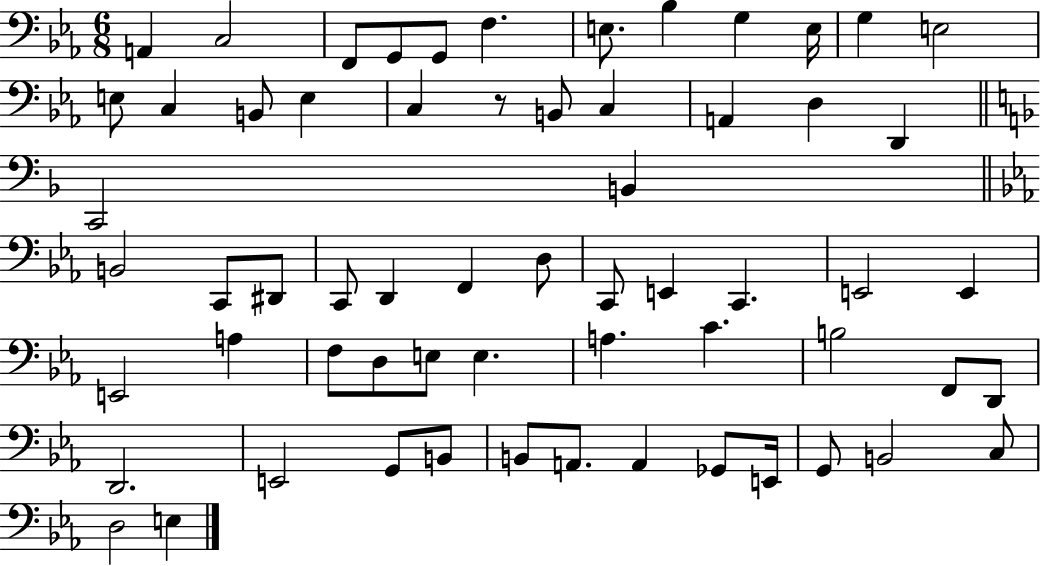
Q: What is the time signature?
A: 6/8